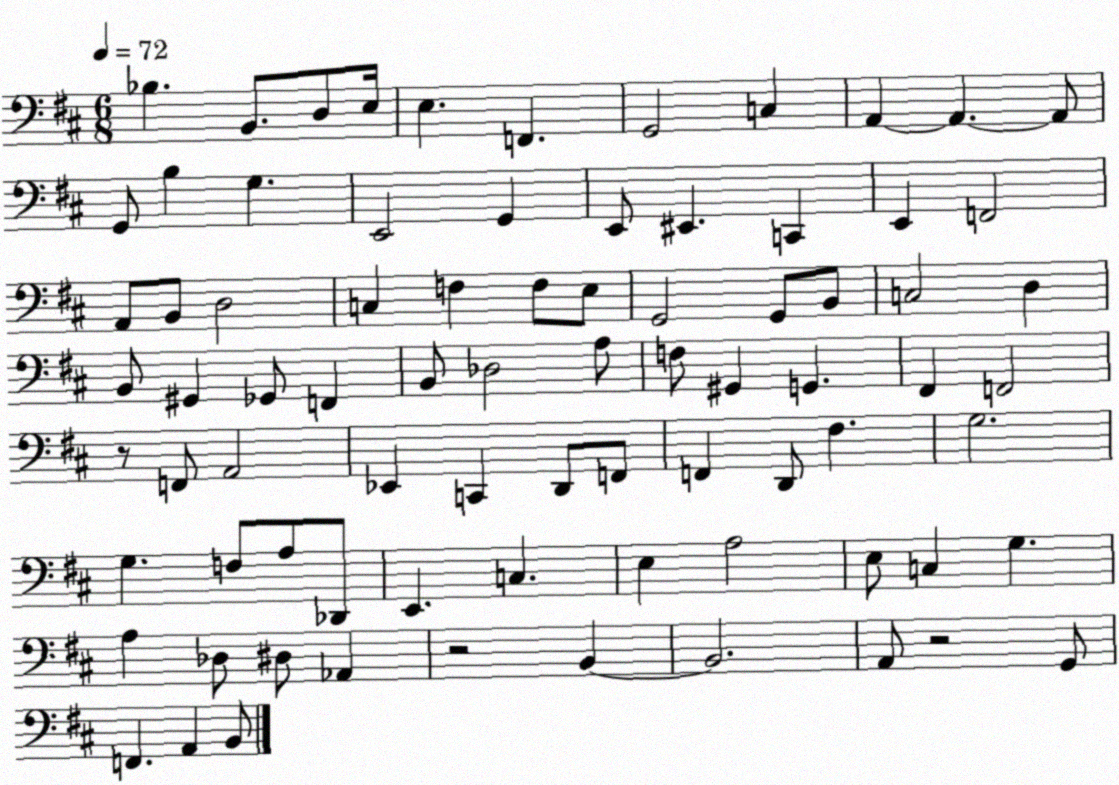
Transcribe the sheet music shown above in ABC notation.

X:1
T:
M:6/8
L:1/8
Q:1/4=72
K:D clef=bass
_B,3 =B,,3/2 D, E,/2 | E,3 =F,,3 | G,,4 =C,2 | A,,2- A,,3- A,, |
G,, B,2 G,3 | E,,4 G,,2 | E,, ^E,,3 =C,,2 | E,,2 =F,,4 |
A,, B,, D,4 | =C,2 =F,2 =F, E, | G,,4 G,, B,, | =C,4 D,2 |
B,, ^G,,2 _G,, =F,,2 | B,, _D,4 A, | =F, ^G,,2 =G,,3 | F,,2 =F,,4 |
z =F,, A,,4 | _E,,2 =C,,2 D,, =F,, | =F,,2 D,, ^F,3 | G,6 |
G,3 =F, A, _D,, | E,,3 =C,3 | E,2 A,4 | E, =C,2 G,3 |
A,2 _D, ^D, _A,,2 | z4 B,,2- | B,,6 | A,, z4 G,, |
=F,,3 A,,2 B,, |]